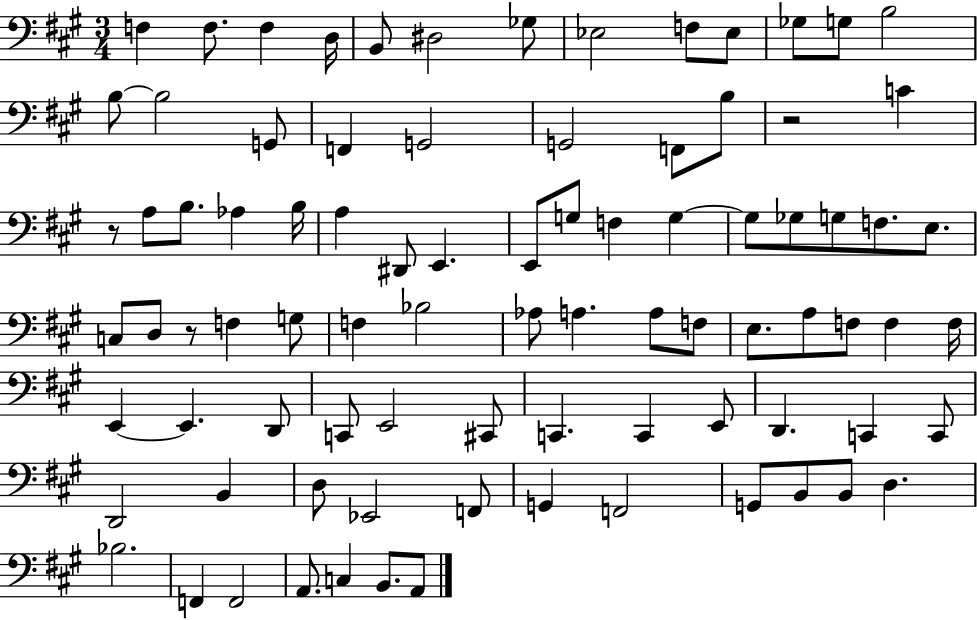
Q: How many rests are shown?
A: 3